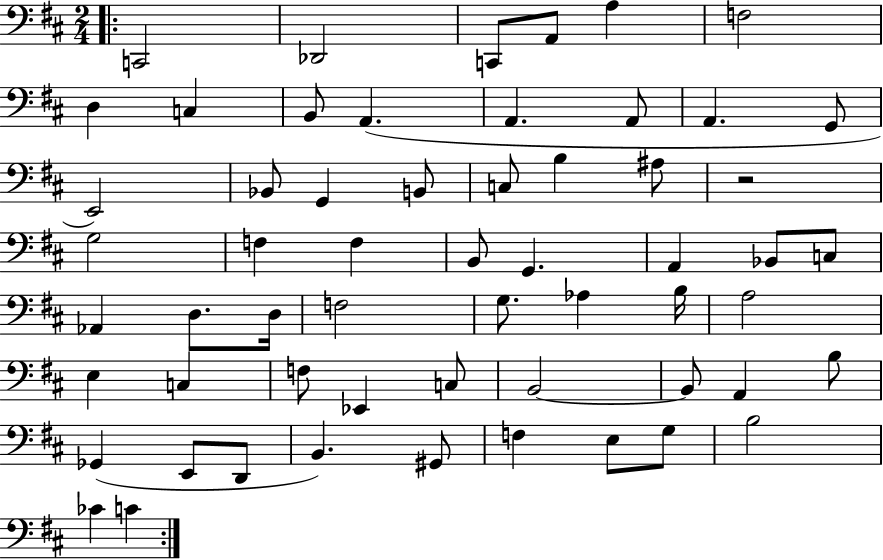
C2/h Db2/h C2/e A2/e A3/q F3/h D3/q C3/q B2/e A2/q. A2/q. A2/e A2/q. G2/e E2/h Bb2/e G2/q B2/e C3/e B3/q A#3/e R/h G3/h F3/q F3/q B2/e G2/q. A2/q Bb2/e C3/e Ab2/q D3/e. D3/s F3/h G3/e. Ab3/q B3/s A3/h E3/q C3/q F3/e Eb2/q C3/e B2/h B2/e A2/q B3/e Gb2/q E2/e D2/e B2/q. G#2/e F3/q E3/e G3/e B3/h Cb4/q C4/q